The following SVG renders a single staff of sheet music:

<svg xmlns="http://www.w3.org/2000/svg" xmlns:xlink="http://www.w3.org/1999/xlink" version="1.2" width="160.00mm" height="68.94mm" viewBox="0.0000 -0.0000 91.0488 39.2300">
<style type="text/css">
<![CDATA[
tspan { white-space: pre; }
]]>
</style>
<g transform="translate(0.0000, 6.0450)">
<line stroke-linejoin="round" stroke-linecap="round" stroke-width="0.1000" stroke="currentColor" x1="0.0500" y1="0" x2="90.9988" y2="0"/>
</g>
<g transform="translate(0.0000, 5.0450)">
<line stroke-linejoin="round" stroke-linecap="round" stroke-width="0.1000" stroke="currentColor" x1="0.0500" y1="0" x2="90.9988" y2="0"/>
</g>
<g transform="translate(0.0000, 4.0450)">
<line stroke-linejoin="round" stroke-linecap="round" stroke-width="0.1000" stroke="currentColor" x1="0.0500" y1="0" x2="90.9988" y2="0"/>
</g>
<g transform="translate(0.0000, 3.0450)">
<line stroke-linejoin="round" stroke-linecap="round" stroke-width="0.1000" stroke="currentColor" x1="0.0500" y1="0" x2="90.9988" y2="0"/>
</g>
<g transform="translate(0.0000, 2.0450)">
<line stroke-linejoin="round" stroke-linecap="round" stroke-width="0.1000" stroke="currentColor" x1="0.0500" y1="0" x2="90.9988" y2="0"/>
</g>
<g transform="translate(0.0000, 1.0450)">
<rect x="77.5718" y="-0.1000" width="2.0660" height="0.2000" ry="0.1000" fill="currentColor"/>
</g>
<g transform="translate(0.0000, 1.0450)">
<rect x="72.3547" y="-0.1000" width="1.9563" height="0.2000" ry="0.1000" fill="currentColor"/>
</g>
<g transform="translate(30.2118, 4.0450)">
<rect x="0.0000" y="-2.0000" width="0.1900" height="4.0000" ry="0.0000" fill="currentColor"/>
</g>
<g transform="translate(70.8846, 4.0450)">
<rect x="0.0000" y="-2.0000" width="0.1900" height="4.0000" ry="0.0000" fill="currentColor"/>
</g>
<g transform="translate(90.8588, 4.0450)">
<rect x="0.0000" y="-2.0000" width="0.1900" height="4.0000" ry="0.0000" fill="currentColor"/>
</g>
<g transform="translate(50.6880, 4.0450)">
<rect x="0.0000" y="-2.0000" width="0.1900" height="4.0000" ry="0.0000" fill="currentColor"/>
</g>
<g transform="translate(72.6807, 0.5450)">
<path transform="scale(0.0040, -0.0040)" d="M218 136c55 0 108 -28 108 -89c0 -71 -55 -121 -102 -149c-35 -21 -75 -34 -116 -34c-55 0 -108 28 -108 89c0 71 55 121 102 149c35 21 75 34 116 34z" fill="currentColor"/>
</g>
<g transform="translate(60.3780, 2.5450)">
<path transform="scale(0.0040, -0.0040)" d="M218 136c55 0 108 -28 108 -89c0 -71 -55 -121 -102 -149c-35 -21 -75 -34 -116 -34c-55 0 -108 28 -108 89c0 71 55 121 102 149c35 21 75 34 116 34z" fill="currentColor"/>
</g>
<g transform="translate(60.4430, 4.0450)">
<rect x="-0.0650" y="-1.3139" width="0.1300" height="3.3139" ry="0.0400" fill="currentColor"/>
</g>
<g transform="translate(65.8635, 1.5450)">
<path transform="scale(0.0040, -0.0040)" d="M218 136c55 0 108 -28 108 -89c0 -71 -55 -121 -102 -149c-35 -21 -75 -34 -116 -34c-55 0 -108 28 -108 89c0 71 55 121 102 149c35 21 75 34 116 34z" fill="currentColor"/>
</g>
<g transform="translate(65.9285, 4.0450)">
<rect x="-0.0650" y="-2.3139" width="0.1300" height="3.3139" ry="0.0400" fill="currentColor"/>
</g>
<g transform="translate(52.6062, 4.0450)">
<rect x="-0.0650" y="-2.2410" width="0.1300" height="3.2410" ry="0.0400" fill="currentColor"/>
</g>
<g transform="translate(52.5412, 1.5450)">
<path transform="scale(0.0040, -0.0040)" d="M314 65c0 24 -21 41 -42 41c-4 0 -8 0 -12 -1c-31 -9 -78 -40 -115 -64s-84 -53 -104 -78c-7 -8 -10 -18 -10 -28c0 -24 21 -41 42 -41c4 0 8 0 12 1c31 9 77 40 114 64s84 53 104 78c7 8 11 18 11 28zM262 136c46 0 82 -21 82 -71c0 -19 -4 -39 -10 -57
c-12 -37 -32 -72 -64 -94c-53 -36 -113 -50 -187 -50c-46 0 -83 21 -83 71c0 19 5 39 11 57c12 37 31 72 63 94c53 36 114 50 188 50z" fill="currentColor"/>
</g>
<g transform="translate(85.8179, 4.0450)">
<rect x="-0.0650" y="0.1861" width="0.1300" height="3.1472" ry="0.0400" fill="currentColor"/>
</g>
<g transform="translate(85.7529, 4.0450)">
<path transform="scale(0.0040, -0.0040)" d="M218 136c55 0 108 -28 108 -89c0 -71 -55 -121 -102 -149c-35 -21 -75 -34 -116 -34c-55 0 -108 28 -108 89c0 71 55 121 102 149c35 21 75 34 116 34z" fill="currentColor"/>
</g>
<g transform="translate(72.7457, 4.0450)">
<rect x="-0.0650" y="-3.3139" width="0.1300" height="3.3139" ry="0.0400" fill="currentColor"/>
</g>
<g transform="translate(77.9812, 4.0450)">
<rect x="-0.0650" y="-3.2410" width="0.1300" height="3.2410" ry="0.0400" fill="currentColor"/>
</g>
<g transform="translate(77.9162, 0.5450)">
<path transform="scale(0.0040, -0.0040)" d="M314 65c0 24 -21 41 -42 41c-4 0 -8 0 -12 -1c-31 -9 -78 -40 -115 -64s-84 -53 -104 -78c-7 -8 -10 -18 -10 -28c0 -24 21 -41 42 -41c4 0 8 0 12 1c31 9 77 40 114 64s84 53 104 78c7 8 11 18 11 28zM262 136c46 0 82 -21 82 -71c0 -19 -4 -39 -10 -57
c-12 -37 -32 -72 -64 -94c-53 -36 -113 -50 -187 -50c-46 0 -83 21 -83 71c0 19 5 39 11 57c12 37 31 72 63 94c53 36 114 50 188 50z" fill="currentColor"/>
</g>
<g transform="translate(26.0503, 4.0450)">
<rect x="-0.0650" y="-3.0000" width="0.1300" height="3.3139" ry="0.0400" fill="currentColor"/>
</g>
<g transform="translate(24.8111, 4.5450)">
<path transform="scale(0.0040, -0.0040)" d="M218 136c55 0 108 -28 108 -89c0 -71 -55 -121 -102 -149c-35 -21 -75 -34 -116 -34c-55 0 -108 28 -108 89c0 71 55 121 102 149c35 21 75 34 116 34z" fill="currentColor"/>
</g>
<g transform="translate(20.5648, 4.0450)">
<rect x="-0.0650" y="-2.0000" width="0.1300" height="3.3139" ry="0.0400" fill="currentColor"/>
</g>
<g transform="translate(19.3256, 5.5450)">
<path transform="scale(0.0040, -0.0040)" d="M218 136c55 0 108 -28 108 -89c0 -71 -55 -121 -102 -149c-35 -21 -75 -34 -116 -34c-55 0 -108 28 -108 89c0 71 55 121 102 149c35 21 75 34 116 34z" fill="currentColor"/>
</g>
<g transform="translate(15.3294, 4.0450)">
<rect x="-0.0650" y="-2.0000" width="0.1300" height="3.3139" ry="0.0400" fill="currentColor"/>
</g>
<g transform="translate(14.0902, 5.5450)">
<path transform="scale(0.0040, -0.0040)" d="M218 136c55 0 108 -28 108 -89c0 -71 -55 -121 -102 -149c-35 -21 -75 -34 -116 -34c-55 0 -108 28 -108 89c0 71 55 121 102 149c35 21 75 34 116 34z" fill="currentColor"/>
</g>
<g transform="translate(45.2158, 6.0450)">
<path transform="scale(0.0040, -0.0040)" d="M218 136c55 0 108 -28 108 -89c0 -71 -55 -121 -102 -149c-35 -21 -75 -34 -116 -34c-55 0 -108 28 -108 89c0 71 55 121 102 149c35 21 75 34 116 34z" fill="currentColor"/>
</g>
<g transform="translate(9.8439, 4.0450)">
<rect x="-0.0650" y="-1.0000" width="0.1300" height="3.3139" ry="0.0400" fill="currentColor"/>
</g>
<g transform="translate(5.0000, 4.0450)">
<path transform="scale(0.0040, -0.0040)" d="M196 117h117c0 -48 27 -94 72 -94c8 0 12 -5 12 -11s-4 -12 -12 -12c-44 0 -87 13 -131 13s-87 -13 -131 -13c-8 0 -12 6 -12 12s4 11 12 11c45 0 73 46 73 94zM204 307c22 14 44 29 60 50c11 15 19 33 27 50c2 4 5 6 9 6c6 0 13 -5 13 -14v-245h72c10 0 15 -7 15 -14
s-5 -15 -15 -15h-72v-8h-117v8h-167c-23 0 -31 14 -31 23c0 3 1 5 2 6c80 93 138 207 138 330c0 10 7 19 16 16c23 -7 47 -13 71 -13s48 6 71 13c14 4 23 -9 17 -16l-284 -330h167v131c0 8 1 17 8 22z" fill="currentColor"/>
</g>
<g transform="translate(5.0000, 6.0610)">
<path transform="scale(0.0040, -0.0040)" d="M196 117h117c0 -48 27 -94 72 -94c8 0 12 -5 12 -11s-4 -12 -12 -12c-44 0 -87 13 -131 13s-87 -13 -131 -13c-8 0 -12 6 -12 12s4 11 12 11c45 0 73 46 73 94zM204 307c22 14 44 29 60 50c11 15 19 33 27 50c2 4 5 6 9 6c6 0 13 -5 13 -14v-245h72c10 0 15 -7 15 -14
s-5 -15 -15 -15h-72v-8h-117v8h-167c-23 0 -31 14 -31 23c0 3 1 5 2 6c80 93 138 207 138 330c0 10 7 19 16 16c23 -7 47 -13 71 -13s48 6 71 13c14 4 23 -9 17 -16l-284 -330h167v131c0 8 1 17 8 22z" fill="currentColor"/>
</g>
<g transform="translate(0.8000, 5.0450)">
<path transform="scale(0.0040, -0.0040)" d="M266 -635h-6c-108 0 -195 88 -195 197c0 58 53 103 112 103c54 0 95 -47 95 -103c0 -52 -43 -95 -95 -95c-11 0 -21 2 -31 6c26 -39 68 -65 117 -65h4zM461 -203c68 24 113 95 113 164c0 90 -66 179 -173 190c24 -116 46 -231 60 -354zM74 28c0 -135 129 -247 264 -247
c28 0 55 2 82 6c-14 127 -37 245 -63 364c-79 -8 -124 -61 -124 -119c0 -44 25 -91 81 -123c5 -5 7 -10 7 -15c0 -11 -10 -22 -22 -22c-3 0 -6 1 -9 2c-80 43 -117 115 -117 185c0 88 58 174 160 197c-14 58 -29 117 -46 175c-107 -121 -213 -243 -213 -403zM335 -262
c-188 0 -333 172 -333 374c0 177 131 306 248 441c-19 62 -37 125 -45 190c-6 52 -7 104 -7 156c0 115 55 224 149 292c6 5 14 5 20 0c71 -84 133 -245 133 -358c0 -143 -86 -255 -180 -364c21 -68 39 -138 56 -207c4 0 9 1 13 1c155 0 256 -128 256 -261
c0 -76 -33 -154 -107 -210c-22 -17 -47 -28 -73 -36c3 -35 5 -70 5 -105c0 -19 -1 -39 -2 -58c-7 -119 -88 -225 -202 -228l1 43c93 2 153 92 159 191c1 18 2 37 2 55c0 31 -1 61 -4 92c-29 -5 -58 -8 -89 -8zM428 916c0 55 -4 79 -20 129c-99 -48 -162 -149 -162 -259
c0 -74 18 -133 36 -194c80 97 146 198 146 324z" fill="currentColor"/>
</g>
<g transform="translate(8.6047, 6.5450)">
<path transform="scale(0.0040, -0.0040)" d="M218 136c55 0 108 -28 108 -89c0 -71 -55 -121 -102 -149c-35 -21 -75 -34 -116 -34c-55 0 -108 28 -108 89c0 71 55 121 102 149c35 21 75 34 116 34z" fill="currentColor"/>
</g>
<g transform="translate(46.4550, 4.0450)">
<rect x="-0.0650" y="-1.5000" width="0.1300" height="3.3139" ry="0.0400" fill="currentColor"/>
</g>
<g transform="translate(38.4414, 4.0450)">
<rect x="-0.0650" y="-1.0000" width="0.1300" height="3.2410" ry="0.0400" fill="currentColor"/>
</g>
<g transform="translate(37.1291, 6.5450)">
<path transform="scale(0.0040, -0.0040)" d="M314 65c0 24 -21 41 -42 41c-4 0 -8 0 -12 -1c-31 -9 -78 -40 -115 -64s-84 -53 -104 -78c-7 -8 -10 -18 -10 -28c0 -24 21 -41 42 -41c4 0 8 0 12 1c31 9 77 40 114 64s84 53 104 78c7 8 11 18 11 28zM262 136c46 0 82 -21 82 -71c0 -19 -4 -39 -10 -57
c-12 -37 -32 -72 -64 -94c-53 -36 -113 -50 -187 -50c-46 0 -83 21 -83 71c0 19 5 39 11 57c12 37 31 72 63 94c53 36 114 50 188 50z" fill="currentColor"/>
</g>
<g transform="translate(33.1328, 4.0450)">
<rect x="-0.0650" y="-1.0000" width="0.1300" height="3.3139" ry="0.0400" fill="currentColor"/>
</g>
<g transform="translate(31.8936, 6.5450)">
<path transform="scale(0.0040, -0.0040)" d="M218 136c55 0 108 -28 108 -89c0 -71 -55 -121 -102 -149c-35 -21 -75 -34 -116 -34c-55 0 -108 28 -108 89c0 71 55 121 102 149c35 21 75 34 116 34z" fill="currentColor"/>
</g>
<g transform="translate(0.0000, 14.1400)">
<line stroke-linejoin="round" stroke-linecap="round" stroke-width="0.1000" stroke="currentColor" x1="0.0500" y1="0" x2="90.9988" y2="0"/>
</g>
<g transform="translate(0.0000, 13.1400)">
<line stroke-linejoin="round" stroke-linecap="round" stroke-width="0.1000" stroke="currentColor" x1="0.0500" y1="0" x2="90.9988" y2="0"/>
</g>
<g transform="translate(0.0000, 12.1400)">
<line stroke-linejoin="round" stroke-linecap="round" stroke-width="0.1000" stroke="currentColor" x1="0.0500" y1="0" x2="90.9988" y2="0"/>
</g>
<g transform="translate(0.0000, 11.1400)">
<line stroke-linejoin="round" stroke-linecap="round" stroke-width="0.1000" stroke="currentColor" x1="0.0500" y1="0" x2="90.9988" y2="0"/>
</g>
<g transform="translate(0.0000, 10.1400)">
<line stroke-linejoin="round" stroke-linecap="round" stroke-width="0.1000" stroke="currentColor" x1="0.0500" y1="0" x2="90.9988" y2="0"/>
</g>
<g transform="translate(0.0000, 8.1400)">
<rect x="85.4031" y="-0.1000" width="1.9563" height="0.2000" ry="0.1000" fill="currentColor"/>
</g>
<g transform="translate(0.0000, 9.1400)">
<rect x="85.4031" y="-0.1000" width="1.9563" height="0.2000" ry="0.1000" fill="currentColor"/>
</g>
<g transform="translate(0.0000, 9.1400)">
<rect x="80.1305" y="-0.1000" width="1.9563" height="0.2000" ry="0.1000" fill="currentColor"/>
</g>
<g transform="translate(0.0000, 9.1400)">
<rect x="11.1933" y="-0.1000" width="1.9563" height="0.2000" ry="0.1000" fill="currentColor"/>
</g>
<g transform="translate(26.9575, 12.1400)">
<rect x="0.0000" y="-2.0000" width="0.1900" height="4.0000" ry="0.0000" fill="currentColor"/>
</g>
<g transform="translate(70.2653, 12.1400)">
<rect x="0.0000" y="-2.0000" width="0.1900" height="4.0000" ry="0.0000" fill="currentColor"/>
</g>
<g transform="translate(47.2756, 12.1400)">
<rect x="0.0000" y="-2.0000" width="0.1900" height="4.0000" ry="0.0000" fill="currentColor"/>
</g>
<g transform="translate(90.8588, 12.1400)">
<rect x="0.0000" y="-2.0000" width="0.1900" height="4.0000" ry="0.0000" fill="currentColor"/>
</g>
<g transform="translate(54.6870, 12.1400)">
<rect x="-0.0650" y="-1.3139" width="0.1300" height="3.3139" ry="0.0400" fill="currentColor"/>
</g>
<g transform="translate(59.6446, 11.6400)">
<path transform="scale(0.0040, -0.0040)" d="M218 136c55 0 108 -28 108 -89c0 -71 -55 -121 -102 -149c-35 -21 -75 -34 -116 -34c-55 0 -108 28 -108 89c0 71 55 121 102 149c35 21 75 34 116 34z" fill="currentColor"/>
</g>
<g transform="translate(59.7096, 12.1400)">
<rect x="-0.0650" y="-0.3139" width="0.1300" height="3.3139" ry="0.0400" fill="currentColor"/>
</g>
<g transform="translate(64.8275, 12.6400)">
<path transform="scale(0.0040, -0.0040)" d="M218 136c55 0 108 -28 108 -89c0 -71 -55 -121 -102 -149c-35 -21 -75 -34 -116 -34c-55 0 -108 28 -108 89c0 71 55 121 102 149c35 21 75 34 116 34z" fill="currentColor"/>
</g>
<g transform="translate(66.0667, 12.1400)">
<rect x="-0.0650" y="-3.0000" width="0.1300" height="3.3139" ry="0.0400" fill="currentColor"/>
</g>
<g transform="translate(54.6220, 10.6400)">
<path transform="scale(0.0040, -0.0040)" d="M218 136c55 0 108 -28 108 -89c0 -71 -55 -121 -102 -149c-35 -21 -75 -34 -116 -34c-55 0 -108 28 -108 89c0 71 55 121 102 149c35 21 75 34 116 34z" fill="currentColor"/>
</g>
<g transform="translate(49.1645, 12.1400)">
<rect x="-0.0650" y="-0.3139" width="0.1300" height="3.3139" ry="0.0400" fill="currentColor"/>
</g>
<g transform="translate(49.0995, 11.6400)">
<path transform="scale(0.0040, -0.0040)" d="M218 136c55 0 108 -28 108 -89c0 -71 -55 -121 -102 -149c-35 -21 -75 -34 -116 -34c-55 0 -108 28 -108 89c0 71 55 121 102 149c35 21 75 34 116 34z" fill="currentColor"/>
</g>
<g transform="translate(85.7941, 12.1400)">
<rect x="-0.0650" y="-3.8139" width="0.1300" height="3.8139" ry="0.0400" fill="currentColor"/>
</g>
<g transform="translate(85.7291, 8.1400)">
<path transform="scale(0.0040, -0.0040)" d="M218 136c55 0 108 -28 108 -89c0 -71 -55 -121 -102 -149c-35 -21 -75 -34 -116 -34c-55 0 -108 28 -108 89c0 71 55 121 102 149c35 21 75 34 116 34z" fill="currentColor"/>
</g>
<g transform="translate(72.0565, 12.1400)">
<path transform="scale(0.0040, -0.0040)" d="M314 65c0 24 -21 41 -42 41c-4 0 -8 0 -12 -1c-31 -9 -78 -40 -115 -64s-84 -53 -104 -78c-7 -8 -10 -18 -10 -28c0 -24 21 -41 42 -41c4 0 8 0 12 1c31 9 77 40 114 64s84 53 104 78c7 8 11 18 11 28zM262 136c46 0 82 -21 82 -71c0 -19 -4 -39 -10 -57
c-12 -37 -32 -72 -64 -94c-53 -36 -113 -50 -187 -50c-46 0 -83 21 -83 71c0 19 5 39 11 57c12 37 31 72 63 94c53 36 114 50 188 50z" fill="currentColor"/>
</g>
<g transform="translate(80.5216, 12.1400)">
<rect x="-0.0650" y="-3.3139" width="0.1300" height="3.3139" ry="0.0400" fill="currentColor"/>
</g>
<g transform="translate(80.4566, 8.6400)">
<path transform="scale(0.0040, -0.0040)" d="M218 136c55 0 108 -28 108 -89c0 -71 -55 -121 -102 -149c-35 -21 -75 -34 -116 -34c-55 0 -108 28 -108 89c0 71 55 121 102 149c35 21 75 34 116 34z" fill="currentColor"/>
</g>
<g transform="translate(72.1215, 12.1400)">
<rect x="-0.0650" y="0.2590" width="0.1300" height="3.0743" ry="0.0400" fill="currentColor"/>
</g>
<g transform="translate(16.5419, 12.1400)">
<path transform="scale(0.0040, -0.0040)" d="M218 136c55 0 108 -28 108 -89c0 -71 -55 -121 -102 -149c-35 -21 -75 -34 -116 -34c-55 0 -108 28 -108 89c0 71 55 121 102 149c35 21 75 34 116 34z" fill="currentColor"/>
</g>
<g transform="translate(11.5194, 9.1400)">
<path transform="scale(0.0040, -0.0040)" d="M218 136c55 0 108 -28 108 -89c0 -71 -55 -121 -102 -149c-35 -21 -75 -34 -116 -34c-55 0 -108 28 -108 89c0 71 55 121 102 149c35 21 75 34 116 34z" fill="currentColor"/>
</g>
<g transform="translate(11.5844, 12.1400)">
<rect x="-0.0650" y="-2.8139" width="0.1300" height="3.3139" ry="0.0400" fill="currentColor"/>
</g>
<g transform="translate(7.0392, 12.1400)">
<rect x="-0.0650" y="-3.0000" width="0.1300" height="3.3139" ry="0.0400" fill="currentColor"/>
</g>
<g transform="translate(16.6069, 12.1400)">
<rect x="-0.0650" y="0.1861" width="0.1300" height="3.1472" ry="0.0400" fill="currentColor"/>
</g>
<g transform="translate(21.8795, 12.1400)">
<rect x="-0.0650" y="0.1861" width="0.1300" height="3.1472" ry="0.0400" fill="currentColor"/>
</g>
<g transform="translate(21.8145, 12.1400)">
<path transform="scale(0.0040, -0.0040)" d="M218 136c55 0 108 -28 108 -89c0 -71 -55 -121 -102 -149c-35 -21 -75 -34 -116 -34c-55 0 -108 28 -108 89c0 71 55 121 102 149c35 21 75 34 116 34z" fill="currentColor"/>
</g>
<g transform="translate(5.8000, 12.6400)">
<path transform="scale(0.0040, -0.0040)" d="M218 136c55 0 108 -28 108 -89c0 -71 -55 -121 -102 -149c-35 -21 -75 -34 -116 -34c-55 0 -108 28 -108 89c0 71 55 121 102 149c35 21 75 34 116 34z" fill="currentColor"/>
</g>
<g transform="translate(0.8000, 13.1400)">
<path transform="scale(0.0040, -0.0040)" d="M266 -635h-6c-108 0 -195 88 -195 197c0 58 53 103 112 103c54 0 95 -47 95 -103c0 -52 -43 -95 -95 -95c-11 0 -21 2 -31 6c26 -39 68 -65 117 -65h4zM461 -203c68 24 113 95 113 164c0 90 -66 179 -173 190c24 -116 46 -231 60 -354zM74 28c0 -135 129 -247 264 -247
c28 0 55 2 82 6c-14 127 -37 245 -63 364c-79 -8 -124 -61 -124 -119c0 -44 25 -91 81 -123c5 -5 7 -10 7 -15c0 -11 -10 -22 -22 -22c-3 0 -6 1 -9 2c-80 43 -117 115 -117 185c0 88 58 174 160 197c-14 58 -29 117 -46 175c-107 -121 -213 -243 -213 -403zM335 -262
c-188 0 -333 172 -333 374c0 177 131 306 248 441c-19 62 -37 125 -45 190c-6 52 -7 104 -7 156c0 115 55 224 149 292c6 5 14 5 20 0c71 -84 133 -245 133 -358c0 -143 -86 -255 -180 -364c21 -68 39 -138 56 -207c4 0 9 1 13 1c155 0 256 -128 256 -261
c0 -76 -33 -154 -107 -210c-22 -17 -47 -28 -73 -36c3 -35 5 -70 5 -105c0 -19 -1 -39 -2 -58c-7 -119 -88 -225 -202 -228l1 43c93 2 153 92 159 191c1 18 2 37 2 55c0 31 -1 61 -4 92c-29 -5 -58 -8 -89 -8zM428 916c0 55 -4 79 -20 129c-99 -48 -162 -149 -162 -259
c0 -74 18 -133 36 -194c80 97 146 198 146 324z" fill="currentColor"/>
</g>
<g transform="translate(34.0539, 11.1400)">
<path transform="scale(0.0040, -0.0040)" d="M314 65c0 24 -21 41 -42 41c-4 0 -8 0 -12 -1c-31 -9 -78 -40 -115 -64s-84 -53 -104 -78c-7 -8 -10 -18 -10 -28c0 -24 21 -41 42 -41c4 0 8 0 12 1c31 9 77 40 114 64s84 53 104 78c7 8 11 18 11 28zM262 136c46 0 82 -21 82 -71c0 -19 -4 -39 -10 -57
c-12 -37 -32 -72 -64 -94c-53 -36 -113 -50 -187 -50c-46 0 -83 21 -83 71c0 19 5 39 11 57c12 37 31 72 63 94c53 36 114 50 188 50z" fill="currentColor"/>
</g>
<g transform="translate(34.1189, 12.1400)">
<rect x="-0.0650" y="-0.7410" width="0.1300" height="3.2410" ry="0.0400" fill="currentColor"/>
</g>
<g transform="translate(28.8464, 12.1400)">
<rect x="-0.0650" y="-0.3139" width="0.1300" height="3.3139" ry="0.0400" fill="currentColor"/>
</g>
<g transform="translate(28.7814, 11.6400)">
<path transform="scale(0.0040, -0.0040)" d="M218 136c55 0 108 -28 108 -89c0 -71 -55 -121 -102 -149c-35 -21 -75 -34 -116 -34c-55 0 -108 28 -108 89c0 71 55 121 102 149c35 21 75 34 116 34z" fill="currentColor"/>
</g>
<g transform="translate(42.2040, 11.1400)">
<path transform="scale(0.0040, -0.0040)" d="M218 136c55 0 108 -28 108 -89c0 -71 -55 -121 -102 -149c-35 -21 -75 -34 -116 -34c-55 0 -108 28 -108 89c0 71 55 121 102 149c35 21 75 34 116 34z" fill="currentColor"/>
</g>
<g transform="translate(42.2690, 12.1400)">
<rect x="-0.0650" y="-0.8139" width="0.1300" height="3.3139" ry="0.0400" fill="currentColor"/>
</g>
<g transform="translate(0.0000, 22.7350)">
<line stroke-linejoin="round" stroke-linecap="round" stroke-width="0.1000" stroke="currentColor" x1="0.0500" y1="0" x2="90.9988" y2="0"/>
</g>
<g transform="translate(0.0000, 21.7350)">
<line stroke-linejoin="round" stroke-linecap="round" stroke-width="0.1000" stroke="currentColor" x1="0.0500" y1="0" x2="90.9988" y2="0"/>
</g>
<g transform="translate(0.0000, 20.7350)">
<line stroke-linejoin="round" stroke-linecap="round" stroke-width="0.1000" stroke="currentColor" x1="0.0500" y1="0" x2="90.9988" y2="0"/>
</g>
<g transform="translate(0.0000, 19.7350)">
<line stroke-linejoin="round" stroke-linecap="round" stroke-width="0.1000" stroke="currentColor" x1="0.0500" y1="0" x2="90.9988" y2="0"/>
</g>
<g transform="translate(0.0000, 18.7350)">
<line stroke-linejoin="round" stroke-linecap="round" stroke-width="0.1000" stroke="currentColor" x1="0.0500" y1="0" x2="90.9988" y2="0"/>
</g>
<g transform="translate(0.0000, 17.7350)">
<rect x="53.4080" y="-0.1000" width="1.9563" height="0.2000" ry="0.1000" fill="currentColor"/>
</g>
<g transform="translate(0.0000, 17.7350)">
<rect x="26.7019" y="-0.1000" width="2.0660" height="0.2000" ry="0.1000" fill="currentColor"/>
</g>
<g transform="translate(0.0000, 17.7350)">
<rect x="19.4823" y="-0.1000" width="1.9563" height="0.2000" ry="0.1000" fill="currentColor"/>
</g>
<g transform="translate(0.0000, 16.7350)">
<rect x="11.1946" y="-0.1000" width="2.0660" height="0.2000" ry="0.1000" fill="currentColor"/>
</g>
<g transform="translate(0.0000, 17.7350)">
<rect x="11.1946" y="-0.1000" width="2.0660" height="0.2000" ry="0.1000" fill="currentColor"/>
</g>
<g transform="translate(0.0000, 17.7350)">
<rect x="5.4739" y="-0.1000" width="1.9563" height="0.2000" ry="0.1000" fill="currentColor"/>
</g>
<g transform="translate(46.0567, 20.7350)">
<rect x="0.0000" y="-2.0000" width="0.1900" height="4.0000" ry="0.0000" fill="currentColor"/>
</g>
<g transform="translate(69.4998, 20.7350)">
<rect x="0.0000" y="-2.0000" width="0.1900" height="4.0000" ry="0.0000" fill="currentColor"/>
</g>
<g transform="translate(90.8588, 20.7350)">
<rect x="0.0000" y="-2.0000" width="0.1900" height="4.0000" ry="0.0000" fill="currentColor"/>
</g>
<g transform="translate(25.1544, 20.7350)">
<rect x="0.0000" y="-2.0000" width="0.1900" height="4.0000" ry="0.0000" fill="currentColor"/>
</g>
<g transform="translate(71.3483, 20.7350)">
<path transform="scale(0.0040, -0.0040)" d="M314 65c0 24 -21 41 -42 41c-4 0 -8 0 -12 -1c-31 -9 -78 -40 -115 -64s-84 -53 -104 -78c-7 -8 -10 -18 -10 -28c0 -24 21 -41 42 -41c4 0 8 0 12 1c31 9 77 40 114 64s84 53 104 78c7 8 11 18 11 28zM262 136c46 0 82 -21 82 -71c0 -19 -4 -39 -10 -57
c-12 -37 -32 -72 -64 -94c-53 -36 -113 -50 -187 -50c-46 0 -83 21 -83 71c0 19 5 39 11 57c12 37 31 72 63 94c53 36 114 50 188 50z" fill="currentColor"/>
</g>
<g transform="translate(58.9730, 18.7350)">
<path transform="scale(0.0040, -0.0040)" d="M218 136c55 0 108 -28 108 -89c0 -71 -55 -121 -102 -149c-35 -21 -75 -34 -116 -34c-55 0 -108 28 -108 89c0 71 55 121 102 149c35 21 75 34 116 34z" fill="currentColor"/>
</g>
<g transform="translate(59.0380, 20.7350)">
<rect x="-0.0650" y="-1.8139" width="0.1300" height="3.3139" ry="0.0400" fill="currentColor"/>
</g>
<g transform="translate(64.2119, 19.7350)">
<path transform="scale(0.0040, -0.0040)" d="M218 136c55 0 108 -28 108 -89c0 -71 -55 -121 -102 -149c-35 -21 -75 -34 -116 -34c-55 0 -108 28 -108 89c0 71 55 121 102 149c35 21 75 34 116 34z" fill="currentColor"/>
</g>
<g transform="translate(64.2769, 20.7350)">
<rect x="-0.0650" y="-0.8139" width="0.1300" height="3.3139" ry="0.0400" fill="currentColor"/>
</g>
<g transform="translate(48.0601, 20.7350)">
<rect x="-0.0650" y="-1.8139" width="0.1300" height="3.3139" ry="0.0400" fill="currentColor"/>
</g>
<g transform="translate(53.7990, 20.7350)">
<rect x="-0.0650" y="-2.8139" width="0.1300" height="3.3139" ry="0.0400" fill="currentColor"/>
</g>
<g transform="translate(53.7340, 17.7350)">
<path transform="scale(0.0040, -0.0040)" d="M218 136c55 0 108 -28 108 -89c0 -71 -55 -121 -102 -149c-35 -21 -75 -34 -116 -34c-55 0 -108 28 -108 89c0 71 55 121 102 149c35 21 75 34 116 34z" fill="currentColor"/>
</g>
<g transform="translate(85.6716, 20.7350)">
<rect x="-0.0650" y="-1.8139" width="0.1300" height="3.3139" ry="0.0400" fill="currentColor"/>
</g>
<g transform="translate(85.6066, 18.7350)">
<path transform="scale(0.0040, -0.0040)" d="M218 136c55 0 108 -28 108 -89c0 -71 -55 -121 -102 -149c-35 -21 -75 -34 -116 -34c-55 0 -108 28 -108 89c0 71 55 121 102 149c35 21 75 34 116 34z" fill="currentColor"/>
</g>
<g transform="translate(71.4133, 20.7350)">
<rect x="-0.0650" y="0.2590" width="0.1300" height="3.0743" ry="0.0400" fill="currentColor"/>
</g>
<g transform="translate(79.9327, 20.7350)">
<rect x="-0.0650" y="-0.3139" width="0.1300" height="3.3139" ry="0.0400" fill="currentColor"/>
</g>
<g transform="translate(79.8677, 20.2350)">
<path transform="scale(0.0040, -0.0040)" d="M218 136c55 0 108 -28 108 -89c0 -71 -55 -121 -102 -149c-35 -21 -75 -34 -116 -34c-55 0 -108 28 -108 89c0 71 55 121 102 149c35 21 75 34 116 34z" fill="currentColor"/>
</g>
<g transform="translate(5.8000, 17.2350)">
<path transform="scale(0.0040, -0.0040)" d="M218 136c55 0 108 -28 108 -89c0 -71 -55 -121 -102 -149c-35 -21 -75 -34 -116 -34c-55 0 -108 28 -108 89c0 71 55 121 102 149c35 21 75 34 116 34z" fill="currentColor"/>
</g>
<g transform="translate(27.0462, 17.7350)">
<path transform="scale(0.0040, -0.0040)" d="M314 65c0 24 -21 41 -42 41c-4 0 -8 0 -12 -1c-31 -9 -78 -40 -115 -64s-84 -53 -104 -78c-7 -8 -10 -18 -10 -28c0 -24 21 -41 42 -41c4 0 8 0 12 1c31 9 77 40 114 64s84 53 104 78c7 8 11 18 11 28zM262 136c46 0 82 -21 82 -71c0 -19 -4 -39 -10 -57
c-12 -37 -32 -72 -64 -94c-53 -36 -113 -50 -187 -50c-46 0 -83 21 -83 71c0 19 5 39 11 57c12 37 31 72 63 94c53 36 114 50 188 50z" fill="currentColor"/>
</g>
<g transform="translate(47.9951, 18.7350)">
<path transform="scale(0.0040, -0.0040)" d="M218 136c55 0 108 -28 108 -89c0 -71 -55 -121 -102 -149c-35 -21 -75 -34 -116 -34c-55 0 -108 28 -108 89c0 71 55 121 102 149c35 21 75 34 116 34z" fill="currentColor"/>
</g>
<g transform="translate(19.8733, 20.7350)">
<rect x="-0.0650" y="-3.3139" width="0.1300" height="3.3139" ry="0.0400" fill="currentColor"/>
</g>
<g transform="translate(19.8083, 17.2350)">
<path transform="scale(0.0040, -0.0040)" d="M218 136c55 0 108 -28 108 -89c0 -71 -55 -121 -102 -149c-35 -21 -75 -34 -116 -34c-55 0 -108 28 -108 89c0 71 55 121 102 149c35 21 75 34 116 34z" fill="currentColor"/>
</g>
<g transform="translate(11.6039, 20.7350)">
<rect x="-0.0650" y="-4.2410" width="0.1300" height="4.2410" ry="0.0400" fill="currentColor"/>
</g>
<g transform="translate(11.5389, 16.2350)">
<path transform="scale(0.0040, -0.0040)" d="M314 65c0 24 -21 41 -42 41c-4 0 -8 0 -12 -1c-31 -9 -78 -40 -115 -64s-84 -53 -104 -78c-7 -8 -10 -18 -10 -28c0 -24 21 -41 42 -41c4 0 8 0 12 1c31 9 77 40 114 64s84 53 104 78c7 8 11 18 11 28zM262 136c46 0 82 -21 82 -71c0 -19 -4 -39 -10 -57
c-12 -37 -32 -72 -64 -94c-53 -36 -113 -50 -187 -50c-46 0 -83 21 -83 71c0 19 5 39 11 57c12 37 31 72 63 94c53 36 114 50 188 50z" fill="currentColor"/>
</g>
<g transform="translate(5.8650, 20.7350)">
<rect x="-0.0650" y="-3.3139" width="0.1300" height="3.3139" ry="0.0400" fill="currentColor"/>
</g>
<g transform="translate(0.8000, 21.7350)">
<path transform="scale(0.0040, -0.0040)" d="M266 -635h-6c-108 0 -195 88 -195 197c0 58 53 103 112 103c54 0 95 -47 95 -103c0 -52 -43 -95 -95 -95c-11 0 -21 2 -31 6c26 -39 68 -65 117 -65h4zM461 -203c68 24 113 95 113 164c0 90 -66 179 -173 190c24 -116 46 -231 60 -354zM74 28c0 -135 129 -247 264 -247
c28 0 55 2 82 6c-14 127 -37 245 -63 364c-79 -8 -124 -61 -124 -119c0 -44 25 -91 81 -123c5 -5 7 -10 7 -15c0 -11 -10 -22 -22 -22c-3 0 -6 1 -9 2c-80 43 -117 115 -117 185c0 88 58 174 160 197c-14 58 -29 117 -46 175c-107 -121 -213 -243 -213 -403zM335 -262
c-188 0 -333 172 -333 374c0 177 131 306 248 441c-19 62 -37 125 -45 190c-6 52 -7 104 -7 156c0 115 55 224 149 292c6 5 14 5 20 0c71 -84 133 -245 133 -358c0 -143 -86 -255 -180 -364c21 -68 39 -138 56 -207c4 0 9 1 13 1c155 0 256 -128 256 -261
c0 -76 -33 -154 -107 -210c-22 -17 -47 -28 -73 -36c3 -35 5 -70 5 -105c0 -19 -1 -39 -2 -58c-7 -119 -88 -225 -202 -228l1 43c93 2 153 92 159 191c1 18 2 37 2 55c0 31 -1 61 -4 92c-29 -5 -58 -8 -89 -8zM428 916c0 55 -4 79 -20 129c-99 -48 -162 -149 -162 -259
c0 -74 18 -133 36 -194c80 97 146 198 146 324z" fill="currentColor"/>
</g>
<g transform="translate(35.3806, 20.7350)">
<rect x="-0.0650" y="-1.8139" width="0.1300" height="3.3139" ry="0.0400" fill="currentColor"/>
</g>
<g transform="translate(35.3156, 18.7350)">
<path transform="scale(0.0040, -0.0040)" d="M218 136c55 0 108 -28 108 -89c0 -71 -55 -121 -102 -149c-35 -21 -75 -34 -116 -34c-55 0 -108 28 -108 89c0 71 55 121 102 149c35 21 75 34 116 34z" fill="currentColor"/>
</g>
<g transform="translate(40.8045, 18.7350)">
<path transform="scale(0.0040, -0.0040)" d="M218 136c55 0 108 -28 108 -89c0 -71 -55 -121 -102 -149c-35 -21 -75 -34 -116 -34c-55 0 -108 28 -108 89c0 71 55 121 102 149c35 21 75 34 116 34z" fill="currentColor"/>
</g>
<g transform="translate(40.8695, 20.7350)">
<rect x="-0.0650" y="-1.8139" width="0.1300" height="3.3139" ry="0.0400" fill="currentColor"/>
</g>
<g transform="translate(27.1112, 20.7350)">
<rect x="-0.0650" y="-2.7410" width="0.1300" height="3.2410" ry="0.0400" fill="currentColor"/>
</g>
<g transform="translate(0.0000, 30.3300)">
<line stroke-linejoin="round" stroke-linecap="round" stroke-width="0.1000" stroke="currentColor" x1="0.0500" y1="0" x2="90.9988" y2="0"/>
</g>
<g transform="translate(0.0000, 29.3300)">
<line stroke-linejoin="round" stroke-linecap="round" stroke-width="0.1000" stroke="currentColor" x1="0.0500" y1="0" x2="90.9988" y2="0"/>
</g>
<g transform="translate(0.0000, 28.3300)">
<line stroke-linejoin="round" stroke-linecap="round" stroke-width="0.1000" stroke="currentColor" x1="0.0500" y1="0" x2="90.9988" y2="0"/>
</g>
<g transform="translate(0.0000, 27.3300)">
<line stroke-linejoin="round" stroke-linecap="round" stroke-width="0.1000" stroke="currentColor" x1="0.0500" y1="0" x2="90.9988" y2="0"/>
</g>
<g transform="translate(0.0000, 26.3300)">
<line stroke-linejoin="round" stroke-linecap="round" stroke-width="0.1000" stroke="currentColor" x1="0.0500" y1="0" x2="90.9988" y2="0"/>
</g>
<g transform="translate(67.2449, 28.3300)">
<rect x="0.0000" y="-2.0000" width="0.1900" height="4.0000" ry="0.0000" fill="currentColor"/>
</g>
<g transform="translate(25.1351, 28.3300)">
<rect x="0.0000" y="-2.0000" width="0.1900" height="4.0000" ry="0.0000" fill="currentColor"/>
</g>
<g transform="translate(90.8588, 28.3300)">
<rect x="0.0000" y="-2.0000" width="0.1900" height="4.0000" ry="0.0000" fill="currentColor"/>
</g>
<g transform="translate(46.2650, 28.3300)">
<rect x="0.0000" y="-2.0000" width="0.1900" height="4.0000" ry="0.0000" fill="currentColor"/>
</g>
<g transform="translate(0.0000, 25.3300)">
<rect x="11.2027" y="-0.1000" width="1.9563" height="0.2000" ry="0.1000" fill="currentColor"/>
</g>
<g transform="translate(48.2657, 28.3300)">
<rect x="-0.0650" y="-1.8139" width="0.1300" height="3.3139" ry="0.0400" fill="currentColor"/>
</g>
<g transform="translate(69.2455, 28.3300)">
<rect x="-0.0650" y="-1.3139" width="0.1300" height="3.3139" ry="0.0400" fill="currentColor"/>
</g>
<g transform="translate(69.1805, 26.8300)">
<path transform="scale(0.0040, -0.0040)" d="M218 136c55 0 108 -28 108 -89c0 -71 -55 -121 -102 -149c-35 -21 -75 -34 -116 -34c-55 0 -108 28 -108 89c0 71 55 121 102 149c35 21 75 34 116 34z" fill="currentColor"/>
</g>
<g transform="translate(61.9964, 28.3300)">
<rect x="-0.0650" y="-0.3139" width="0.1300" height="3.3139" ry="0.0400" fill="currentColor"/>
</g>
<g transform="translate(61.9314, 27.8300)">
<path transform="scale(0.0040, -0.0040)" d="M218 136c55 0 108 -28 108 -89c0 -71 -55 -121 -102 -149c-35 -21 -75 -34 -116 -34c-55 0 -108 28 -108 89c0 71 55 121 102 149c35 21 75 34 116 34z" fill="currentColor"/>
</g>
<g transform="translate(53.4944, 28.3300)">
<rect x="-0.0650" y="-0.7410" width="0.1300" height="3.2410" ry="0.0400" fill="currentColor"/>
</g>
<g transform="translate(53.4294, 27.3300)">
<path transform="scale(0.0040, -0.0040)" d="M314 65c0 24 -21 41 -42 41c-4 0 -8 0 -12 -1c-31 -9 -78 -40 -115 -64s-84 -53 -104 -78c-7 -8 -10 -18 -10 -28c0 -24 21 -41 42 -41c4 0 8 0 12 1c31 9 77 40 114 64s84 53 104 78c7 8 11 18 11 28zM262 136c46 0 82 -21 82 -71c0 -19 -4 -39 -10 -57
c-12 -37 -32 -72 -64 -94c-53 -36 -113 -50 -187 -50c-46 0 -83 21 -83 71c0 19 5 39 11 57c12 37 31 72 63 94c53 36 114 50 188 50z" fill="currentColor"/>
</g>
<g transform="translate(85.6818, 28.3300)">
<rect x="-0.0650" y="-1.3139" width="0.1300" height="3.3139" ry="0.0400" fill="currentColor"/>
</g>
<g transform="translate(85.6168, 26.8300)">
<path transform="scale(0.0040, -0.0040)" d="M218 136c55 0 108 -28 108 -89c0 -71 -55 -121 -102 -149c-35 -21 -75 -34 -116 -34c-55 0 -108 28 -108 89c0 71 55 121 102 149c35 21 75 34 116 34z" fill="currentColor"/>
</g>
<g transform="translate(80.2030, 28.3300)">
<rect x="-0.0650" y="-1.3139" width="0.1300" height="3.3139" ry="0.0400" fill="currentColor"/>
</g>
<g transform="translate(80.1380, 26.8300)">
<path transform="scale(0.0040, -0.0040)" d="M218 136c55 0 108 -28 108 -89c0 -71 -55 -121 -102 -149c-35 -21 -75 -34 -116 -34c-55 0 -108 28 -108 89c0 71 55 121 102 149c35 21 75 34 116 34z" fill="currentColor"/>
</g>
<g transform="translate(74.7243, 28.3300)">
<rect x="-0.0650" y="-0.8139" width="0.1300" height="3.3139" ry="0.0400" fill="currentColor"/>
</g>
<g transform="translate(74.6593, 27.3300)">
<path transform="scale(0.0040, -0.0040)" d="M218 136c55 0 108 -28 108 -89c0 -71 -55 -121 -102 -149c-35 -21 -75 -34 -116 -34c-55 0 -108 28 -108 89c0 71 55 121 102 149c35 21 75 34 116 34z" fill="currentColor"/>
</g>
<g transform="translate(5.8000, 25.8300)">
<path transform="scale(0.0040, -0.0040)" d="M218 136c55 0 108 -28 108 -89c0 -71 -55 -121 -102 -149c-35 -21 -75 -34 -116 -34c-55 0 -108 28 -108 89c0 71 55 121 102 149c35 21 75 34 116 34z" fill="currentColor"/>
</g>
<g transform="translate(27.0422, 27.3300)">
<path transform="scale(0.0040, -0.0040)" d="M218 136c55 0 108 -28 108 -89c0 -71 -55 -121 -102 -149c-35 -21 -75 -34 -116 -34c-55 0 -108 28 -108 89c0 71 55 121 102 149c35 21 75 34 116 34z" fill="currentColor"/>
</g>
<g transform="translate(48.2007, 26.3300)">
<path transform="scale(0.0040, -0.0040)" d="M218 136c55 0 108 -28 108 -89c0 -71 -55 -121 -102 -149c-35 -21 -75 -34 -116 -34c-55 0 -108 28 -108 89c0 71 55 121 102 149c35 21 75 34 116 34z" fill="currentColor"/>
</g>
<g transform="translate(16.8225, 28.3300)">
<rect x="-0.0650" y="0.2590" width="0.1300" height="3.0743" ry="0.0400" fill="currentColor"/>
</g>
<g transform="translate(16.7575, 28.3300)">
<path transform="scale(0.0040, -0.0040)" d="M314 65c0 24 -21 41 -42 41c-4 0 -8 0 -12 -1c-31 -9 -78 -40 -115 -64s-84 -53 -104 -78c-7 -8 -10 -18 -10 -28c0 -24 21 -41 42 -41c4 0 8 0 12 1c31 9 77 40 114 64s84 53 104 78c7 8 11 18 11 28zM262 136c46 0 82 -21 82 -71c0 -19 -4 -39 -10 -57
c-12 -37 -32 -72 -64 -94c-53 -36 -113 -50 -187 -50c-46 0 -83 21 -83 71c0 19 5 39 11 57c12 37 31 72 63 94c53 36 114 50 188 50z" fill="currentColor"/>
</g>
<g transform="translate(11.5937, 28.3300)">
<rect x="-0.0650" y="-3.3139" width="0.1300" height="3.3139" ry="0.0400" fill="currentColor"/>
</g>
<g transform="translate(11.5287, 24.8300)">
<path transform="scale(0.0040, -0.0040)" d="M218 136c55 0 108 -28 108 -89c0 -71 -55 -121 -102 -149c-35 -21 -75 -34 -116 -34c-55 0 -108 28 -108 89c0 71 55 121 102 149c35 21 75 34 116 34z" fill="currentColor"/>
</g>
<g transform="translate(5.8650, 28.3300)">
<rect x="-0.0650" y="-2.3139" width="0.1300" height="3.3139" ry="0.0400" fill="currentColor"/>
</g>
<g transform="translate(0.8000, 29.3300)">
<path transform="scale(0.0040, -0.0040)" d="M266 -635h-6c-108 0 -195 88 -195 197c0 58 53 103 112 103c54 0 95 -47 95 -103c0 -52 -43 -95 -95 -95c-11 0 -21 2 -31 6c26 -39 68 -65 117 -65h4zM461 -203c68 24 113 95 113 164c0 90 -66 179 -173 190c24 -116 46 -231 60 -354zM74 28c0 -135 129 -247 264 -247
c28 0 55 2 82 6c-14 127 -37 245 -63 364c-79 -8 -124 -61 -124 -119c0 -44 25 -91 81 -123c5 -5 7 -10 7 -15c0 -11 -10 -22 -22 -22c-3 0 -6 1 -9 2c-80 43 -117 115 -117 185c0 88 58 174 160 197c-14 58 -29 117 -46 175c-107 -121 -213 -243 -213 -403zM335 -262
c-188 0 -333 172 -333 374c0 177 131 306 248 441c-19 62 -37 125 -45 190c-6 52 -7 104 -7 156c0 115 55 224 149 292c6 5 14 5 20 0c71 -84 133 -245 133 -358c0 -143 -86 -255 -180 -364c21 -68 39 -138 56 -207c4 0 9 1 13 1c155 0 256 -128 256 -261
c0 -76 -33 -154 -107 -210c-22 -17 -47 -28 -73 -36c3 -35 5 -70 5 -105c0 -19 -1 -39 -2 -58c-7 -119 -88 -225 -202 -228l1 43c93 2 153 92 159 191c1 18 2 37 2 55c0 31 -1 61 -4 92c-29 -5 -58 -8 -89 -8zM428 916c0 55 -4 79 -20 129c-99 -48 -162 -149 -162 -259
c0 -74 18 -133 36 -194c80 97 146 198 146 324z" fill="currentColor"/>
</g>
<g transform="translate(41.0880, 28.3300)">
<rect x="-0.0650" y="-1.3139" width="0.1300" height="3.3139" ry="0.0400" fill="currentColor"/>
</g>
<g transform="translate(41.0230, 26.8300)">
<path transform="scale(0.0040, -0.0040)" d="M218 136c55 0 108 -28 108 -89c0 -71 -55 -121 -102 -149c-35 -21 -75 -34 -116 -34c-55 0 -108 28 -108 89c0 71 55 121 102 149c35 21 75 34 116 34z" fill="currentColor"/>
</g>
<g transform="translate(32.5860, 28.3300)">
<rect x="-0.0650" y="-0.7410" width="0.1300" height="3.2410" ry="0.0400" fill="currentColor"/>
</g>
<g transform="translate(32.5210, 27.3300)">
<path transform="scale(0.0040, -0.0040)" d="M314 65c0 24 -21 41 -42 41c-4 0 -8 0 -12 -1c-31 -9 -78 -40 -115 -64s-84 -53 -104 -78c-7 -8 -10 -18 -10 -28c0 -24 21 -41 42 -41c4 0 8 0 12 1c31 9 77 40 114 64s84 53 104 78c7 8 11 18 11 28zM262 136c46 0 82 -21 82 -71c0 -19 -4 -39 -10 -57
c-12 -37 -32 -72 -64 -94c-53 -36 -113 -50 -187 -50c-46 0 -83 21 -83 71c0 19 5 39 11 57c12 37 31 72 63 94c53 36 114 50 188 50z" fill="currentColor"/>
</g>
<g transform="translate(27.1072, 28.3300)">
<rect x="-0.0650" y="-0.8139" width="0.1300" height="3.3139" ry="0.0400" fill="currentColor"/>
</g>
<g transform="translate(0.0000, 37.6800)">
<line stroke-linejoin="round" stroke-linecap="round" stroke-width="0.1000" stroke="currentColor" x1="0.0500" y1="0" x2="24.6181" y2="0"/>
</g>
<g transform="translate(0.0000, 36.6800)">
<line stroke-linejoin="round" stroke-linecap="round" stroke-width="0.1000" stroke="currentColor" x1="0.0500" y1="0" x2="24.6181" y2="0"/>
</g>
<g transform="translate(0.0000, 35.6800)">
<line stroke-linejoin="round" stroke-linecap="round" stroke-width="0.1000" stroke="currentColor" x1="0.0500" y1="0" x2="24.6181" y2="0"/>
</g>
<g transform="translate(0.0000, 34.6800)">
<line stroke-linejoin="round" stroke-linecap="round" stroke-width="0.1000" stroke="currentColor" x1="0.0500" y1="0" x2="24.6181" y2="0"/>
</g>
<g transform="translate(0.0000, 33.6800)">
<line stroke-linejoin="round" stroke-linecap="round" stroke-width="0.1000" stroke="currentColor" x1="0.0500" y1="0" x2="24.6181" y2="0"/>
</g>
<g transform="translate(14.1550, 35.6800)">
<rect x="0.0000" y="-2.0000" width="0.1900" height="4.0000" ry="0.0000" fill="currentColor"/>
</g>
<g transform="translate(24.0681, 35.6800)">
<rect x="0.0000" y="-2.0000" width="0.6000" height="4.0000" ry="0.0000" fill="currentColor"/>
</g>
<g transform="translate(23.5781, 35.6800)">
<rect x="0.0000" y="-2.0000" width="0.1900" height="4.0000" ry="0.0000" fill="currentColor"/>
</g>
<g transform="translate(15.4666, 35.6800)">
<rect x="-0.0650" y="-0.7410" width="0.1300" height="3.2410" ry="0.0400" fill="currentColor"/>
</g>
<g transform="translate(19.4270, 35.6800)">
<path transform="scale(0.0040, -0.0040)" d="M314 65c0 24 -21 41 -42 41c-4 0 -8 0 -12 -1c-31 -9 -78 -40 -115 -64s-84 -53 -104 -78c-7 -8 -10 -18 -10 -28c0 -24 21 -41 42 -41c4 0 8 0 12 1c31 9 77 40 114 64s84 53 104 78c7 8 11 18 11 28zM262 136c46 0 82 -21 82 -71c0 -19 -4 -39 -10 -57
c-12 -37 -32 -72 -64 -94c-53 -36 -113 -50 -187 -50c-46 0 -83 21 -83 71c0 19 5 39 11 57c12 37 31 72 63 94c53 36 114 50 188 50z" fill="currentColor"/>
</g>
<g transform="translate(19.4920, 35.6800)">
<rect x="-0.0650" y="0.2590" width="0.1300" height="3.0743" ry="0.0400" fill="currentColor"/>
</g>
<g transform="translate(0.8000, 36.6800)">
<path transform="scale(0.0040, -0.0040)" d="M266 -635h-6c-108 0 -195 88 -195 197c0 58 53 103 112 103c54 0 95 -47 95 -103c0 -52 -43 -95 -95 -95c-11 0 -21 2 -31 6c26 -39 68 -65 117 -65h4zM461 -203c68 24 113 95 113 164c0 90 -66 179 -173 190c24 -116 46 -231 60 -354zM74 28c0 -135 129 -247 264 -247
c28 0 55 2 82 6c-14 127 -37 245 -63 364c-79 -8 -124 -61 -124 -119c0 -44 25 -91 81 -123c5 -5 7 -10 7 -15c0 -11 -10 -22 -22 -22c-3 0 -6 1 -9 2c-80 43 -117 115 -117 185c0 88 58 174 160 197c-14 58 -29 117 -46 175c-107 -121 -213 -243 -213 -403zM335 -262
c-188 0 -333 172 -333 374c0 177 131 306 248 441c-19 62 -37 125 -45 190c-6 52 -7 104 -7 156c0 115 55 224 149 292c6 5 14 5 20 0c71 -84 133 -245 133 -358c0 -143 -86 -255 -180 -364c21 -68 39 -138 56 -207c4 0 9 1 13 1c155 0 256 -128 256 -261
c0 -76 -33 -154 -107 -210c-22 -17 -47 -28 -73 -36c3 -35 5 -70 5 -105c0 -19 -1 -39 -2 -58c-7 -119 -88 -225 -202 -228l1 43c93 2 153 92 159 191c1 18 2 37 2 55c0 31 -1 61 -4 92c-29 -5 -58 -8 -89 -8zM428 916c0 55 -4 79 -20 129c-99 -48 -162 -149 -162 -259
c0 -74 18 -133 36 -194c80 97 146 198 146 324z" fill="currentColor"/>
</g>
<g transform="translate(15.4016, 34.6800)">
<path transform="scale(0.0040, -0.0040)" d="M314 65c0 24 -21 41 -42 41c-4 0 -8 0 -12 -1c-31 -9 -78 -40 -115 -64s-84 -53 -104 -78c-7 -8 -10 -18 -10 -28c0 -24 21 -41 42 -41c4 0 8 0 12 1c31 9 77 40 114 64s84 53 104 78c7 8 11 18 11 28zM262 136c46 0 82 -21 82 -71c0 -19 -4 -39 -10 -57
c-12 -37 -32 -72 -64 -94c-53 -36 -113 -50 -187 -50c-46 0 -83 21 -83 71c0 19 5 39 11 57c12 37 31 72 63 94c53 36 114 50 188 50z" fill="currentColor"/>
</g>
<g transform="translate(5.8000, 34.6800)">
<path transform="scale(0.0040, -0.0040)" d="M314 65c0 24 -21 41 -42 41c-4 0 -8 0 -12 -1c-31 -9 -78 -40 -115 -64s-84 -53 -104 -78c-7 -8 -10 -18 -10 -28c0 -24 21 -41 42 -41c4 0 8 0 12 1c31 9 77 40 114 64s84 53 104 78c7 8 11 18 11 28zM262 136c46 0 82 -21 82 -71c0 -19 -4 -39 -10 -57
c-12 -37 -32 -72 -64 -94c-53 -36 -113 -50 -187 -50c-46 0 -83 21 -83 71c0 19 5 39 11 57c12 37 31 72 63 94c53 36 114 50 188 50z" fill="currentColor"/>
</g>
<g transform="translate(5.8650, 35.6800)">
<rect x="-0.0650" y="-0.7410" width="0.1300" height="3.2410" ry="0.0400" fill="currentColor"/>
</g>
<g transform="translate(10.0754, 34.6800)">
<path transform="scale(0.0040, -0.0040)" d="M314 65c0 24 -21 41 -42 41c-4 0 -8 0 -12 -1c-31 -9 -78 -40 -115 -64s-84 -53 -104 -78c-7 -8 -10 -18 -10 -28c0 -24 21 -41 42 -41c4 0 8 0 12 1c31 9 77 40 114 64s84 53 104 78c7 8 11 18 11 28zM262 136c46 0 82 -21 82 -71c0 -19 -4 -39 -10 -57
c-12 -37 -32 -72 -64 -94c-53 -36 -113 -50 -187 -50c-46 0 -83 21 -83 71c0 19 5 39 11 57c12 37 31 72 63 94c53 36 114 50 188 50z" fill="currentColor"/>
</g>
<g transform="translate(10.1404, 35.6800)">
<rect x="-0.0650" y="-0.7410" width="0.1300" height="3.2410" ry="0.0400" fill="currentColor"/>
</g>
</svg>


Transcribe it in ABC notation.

X:1
T:
M:4/4
L:1/8
K:C
D2 F2 F2 A2 | D2 D4 E2 | g4 e2 g2 | b2 b4 B2 |
A2 a2 B2 B2 | c2 d4 d2 | c2 e2 c2 A2 | B4 b2 c'2 |
b2 d'4 b2 | a4 f2 f2 | f2 a2 f2 d2 | B4 c2 f2 |
g2 b2 B4 | d2 d4 e2 | f2 d4 c2 | e2 d2 e2 e2 |
d4 d4 | d4 B4 |]